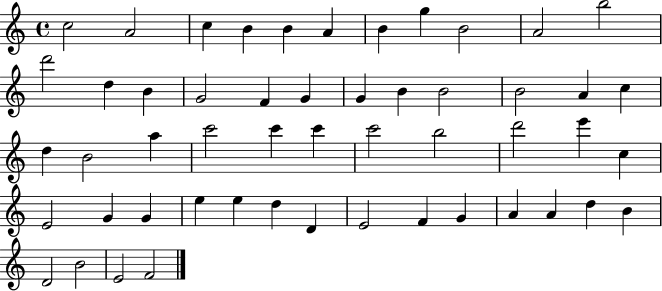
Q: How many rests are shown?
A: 0